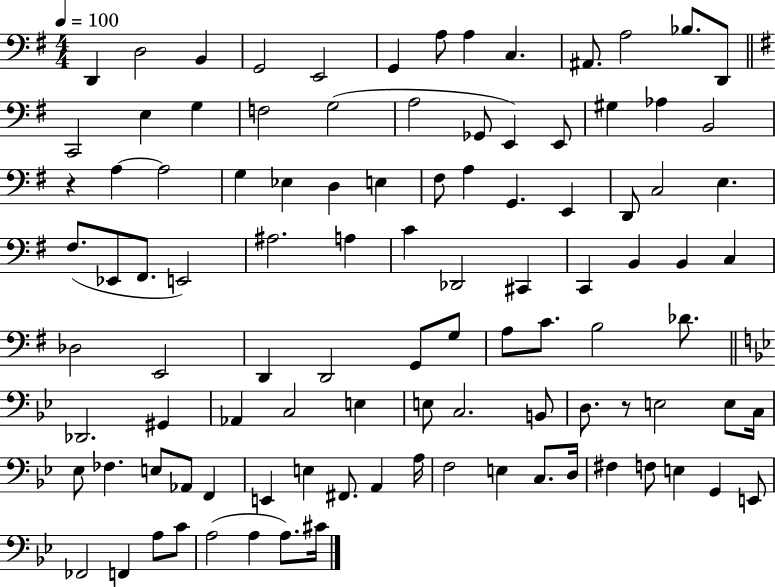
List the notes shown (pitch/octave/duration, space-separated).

D2/q D3/h B2/q G2/h E2/h G2/q A3/e A3/q C3/q. A#2/e. A3/h Bb3/e. D2/e C2/h E3/q G3/q F3/h G3/h A3/h Gb2/e E2/q E2/e G#3/q Ab3/q B2/h R/q A3/q A3/h G3/q Eb3/q D3/q E3/q F#3/e A3/q G2/q. E2/q D2/e C3/h E3/q. F#3/e. Eb2/e F#2/e. E2/h A#3/h. A3/q C4/q Db2/h C#2/q C2/q B2/q B2/q C3/q Db3/h E2/h D2/q D2/h G2/e G3/e A3/e C4/e. B3/h Db4/e. Db2/h. G#2/q Ab2/q C3/h E3/q E3/e C3/h. B2/e D3/e. R/e E3/h E3/e C3/s Eb3/e Fb3/q. E3/e Ab2/e F2/q E2/q E3/q F#2/e. A2/q A3/s F3/h E3/q C3/e. D3/s F#3/q F3/e E3/q G2/q E2/e Fb2/h F2/q A3/e C4/e A3/h A3/q A3/e. C#4/s